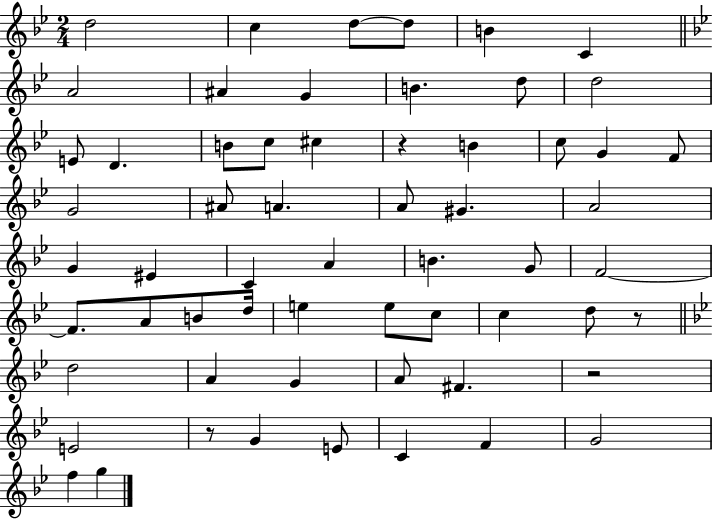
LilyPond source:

{
  \clef treble
  \numericTimeSignature
  \time 2/4
  \key bes \major
  d''2 | c''4 d''8~ d''8 | b'4 c'4 | \bar "||" \break \key g \minor a'2 | ais'4 g'4 | b'4. d''8 | d''2 | \break e'8 d'4. | b'8 c''8 cis''4 | r4 b'4 | c''8 g'4 f'8 | \break g'2 | ais'8 a'4. | a'8 gis'4. | a'2 | \break g'4 eis'4 | c'4 a'4 | b'4. g'8 | f'2~ | \break f'8. a'8 b'8 d''16 | e''4 e''8 c''8 | c''4 d''8 r8 | \bar "||" \break \key bes \major d''2 | a'4 g'4 | a'8 fis'4. | r2 | \break e'2 | r8 g'4 e'8 | c'4 f'4 | g'2 | \break f''4 g''4 | \bar "|."
}